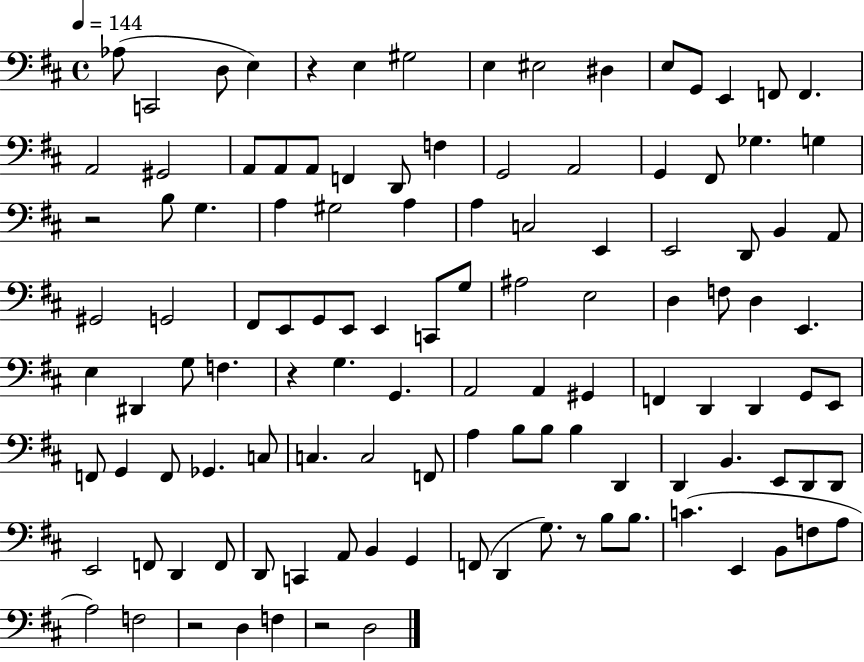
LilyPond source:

{
  \clef bass
  \time 4/4
  \defaultTimeSignature
  \key d \major
  \tempo 4 = 144
  aes8( c,2 d8 e4) | r4 e4 gis2 | e4 eis2 dis4 | e8 g,8 e,4 f,8 f,4. | \break a,2 gis,2 | a,8 a,8 a,8 f,4 d,8 f4 | g,2 a,2 | g,4 fis,8 ges4. g4 | \break r2 b8 g4. | a4 gis2 a4 | a4 c2 e,4 | e,2 d,8 b,4 a,8 | \break gis,2 g,2 | fis,8 e,8 g,8 e,8 e,4 c,8 g8 | ais2 e2 | d4 f8 d4 e,4. | \break e4 dis,4 g8 f4. | r4 g4. g,4. | a,2 a,4 gis,4 | f,4 d,4 d,4 g,8 e,8 | \break f,8 g,4 f,8 ges,4. c8 | c4. c2 f,8 | a4 b8 b8 b4 d,4 | d,4 b,4. e,8 d,8 d,8 | \break e,2 f,8 d,4 f,8 | d,8 c,4 a,8 b,4 g,4 | f,8( d,4 g8.) r8 b8 b8. | c'4.( e,4 b,8 f8 a8 | \break a2) f2 | r2 d4 f4 | r2 d2 | \bar "|."
}